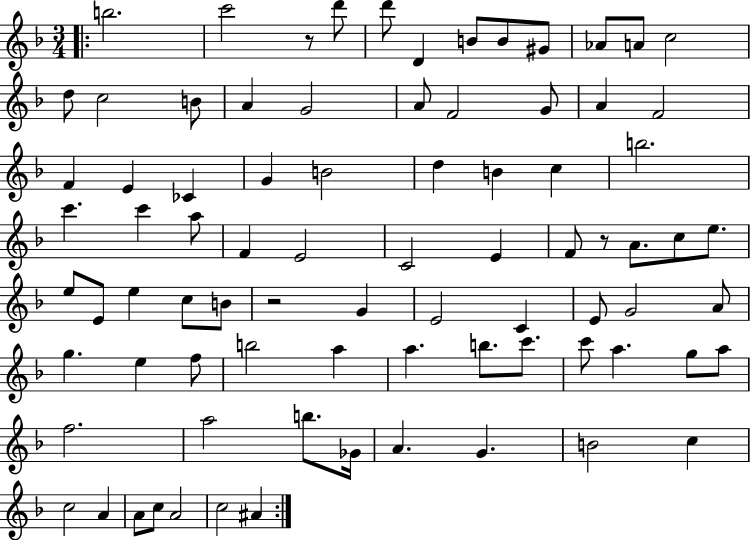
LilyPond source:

{
  \clef treble
  \numericTimeSignature
  \time 3/4
  \key f \major
  \repeat volta 2 { \bar ".|:" b''2. | c'''2 r8 d'''8 | d'''8 d'4 b'8 b'8 gis'8 | aes'8 a'8 c''2 | \break d''8 c''2 b'8 | a'4 g'2 | a'8 f'2 g'8 | a'4 f'2 | \break f'4 e'4 ces'4 | g'4 b'2 | d''4 b'4 c''4 | b''2. | \break c'''4. c'''4 a''8 | f'4 e'2 | c'2 e'4 | f'8 r8 a'8. c''8 e''8. | \break e''8 e'8 e''4 c''8 b'8 | r2 g'4 | e'2 c'4 | e'8 g'2 a'8 | \break g''4. e''4 f''8 | b''2 a''4 | a''4. b''8. c'''8. | c'''8 a''4. g''8 a''8 | \break f''2. | a''2 b''8. ges'16 | a'4. g'4. | b'2 c''4 | \break c''2 a'4 | a'8 c''8 a'2 | c''2 ais'4 | }
}